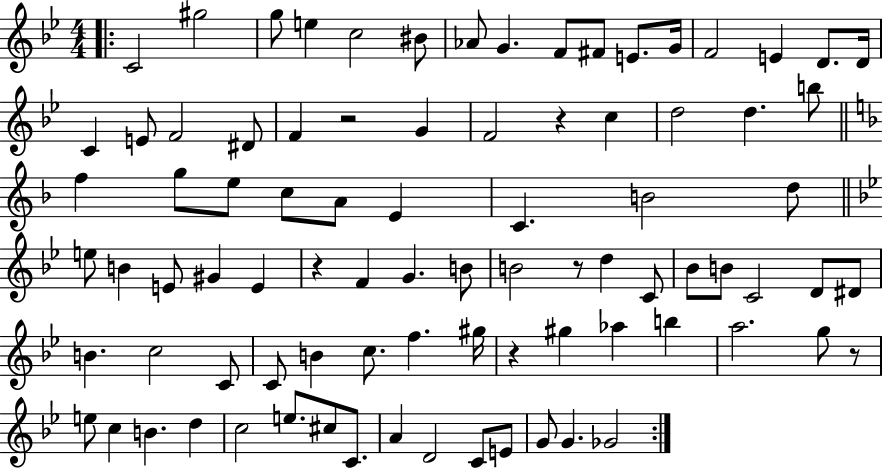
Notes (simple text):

C4/h G#5/h G5/e E5/q C5/h B#4/e Ab4/e G4/q. F4/e F#4/e E4/e. G4/s F4/h E4/q D4/e. D4/s C4/q E4/e F4/h D#4/e F4/q R/h G4/q F4/h R/q C5/q D5/h D5/q. B5/e F5/q G5/e E5/e C5/e A4/e E4/q C4/q. B4/h D5/e E5/e B4/q E4/e G#4/q E4/q R/q F4/q G4/q. B4/e B4/h R/e D5/q C4/e Bb4/e B4/e C4/h D4/e D#4/e B4/q. C5/h C4/e C4/e B4/q C5/e. F5/q. G#5/s R/q G#5/q Ab5/q B5/q A5/h. G5/e R/e E5/e C5/q B4/q. D5/q C5/h E5/e. C#5/e C4/e. A4/q D4/h C4/e E4/e G4/e G4/q. Gb4/h